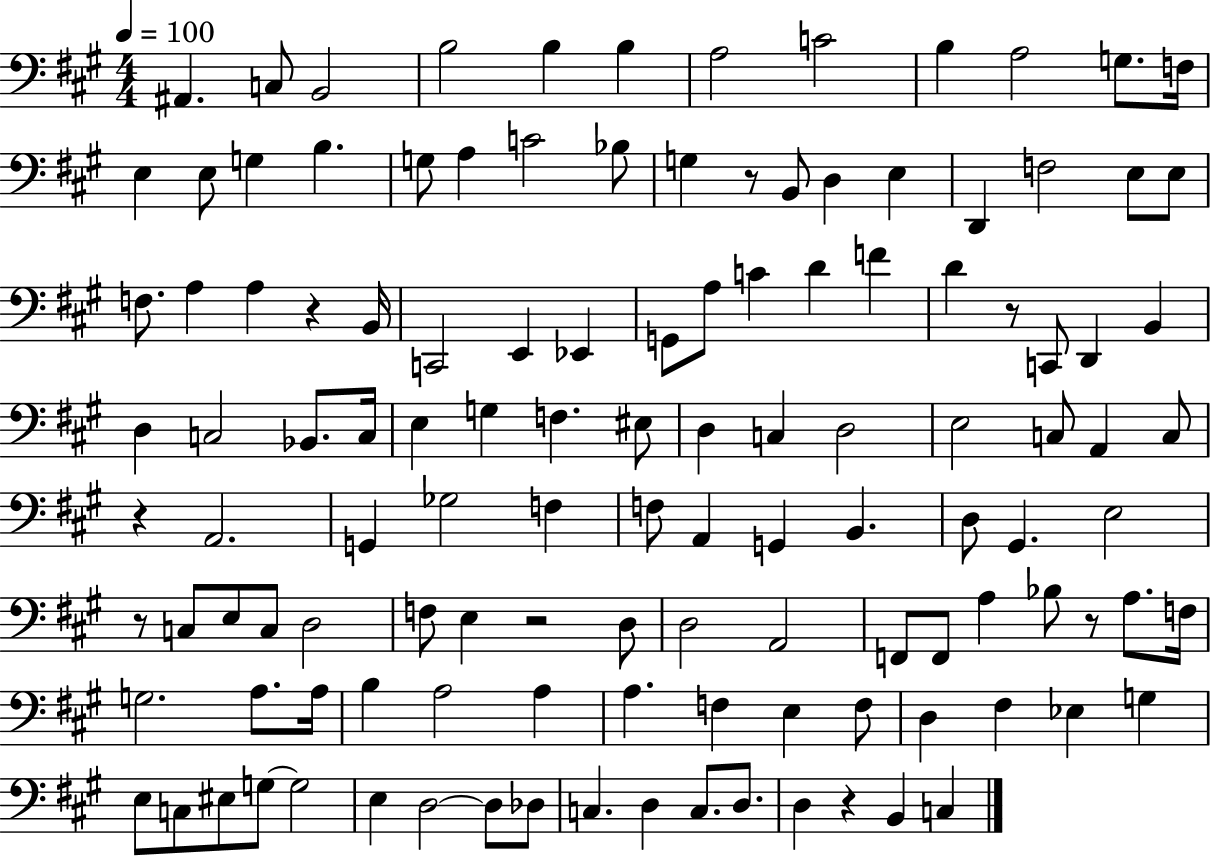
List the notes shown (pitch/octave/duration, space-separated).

A#2/q. C3/e B2/h B3/h B3/q B3/q A3/h C4/h B3/q A3/h G3/e. F3/s E3/q E3/e G3/q B3/q. G3/e A3/q C4/h Bb3/e G3/q R/e B2/e D3/q E3/q D2/q F3/h E3/e E3/e F3/e. A3/q A3/q R/q B2/s C2/h E2/q Eb2/q G2/e A3/e C4/q D4/q F4/q D4/q R/e C2/e D2/q B2/q D3/q C3/h Bb2/e. C3/s E3/q G3/q F3/q. E#3/e D3/q C3/q D3/h E3/h C3/e A2/q C3/e R/q A2/h. G2/q Gb3/h F3/q F3/e A2/q G2/q B2/q. D3/e G#2/q. E3/h R/e C3/e E3/e C3/e D3/h F3/e E3/q R/h D3/e D3/h A2/h F2/e F2/e A3/q Bb3/e R/e A3/e. F3/s G3/h. A3/e. A3/s B3/q A3/h A3/q A3/q. F3/q E3/q F3/e D3/q F#3/q Eb3/q G3/q E3/e C3/e E#3/e G3/e G3/h E3/q D3/h D3/e Db3/e C3/q. D3/q C3/e. D3/e. D3/q R/q B2/q C3/q